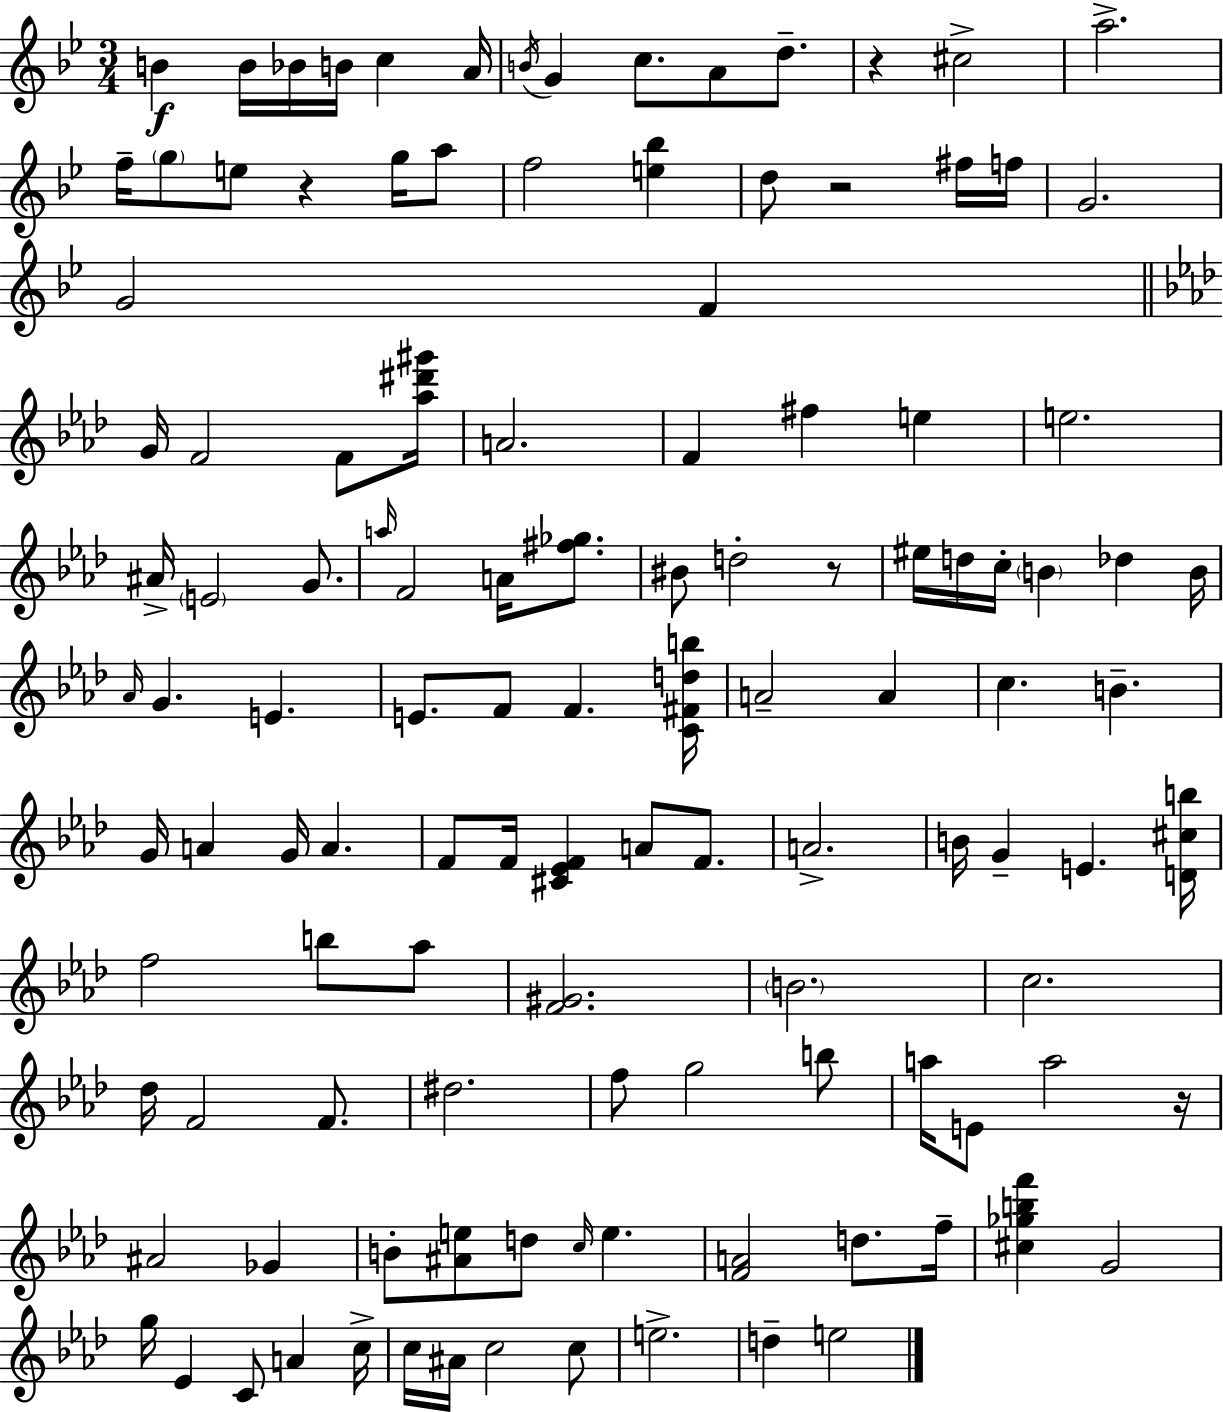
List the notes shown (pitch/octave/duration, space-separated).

B4/q B4/s Bb4/s B4/s C5/q A4/s {B4/s} G4/q C5/e. A4/e D5/e. R/q C#5/h A5/h. F5/s G5/e E5/e R/q G5/s A5/e F5/h [E5,Bb5]/q D5/e R/h F#5/s F5/s G4/h. G4/h F4/q G4/s F4/h F4/e [Ab5,D#6,G#6]/s A4/h. F4/q F#5/q E5/q E5/h. A#4/s E4/h G4/e. {A5/s} F4/h A4/s [F#5,Gb5]/e. B#4/e D5/h R/e E#5/s D5/s C5/s B4/q Db5/q B4/s {Ab4/s} G4/q. E4/q. E4/e. F4/e F4/q. [C4,F#4,D5,B5]/s A4/h A4/q C5/q. B4/q. G4/s A4/q G4/s A4/q. F4/e F4/s [C#4,Eb4,F4]/q A4/e F4/e. A4/h. B4/s G4/q E4/q. [D4,C#5,B5]/s F5/h B5/e Ab5/e [F4,G#4]/h. B4/h. C5/h. Db5/s F4/h F4/e. D#5/h. F5/e G5/h B5/e A5/s E4/e A5/h R/s A#4/h Gb4/q B4/e [A#4,E5]/e D5/e {C5/s} E5/q. [F4,A4]/h D5/e. F5/s [C#5,Gb5,B5,F6]/q G4/h G5/s Eb4/q C4/e A4/q C5/s C5/s A#4/s C5/h C5/e E5/h. D5/q E5/h